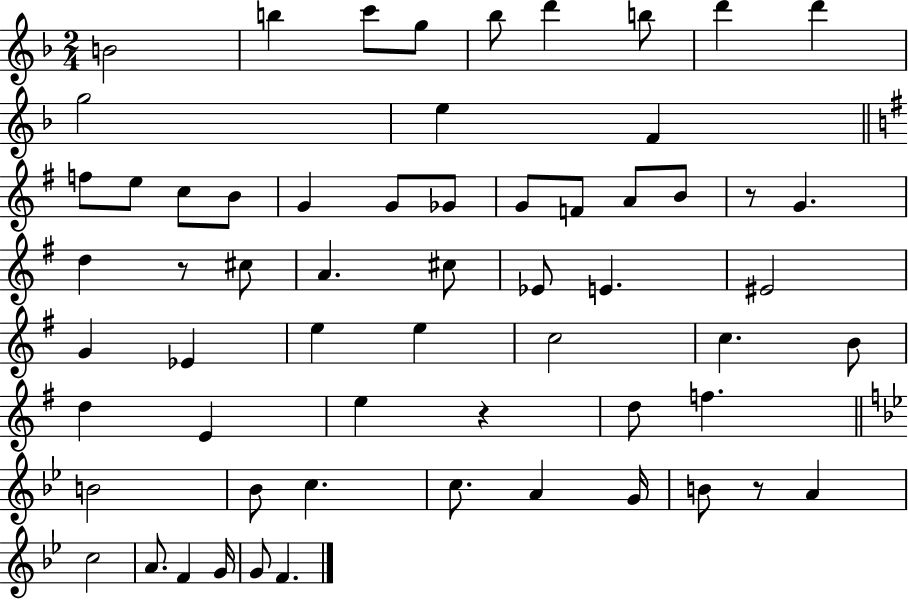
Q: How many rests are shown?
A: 4